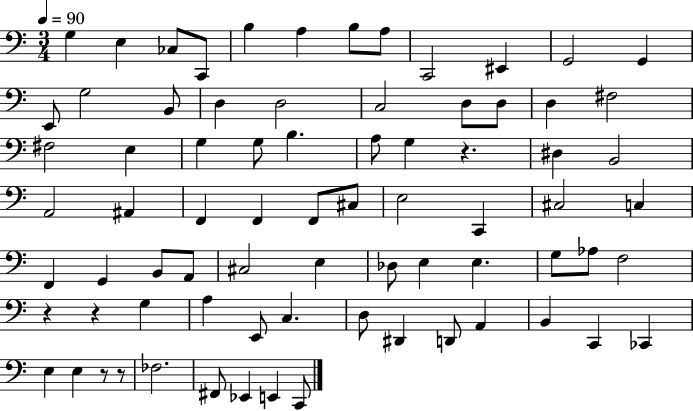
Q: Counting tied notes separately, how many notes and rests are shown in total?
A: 76